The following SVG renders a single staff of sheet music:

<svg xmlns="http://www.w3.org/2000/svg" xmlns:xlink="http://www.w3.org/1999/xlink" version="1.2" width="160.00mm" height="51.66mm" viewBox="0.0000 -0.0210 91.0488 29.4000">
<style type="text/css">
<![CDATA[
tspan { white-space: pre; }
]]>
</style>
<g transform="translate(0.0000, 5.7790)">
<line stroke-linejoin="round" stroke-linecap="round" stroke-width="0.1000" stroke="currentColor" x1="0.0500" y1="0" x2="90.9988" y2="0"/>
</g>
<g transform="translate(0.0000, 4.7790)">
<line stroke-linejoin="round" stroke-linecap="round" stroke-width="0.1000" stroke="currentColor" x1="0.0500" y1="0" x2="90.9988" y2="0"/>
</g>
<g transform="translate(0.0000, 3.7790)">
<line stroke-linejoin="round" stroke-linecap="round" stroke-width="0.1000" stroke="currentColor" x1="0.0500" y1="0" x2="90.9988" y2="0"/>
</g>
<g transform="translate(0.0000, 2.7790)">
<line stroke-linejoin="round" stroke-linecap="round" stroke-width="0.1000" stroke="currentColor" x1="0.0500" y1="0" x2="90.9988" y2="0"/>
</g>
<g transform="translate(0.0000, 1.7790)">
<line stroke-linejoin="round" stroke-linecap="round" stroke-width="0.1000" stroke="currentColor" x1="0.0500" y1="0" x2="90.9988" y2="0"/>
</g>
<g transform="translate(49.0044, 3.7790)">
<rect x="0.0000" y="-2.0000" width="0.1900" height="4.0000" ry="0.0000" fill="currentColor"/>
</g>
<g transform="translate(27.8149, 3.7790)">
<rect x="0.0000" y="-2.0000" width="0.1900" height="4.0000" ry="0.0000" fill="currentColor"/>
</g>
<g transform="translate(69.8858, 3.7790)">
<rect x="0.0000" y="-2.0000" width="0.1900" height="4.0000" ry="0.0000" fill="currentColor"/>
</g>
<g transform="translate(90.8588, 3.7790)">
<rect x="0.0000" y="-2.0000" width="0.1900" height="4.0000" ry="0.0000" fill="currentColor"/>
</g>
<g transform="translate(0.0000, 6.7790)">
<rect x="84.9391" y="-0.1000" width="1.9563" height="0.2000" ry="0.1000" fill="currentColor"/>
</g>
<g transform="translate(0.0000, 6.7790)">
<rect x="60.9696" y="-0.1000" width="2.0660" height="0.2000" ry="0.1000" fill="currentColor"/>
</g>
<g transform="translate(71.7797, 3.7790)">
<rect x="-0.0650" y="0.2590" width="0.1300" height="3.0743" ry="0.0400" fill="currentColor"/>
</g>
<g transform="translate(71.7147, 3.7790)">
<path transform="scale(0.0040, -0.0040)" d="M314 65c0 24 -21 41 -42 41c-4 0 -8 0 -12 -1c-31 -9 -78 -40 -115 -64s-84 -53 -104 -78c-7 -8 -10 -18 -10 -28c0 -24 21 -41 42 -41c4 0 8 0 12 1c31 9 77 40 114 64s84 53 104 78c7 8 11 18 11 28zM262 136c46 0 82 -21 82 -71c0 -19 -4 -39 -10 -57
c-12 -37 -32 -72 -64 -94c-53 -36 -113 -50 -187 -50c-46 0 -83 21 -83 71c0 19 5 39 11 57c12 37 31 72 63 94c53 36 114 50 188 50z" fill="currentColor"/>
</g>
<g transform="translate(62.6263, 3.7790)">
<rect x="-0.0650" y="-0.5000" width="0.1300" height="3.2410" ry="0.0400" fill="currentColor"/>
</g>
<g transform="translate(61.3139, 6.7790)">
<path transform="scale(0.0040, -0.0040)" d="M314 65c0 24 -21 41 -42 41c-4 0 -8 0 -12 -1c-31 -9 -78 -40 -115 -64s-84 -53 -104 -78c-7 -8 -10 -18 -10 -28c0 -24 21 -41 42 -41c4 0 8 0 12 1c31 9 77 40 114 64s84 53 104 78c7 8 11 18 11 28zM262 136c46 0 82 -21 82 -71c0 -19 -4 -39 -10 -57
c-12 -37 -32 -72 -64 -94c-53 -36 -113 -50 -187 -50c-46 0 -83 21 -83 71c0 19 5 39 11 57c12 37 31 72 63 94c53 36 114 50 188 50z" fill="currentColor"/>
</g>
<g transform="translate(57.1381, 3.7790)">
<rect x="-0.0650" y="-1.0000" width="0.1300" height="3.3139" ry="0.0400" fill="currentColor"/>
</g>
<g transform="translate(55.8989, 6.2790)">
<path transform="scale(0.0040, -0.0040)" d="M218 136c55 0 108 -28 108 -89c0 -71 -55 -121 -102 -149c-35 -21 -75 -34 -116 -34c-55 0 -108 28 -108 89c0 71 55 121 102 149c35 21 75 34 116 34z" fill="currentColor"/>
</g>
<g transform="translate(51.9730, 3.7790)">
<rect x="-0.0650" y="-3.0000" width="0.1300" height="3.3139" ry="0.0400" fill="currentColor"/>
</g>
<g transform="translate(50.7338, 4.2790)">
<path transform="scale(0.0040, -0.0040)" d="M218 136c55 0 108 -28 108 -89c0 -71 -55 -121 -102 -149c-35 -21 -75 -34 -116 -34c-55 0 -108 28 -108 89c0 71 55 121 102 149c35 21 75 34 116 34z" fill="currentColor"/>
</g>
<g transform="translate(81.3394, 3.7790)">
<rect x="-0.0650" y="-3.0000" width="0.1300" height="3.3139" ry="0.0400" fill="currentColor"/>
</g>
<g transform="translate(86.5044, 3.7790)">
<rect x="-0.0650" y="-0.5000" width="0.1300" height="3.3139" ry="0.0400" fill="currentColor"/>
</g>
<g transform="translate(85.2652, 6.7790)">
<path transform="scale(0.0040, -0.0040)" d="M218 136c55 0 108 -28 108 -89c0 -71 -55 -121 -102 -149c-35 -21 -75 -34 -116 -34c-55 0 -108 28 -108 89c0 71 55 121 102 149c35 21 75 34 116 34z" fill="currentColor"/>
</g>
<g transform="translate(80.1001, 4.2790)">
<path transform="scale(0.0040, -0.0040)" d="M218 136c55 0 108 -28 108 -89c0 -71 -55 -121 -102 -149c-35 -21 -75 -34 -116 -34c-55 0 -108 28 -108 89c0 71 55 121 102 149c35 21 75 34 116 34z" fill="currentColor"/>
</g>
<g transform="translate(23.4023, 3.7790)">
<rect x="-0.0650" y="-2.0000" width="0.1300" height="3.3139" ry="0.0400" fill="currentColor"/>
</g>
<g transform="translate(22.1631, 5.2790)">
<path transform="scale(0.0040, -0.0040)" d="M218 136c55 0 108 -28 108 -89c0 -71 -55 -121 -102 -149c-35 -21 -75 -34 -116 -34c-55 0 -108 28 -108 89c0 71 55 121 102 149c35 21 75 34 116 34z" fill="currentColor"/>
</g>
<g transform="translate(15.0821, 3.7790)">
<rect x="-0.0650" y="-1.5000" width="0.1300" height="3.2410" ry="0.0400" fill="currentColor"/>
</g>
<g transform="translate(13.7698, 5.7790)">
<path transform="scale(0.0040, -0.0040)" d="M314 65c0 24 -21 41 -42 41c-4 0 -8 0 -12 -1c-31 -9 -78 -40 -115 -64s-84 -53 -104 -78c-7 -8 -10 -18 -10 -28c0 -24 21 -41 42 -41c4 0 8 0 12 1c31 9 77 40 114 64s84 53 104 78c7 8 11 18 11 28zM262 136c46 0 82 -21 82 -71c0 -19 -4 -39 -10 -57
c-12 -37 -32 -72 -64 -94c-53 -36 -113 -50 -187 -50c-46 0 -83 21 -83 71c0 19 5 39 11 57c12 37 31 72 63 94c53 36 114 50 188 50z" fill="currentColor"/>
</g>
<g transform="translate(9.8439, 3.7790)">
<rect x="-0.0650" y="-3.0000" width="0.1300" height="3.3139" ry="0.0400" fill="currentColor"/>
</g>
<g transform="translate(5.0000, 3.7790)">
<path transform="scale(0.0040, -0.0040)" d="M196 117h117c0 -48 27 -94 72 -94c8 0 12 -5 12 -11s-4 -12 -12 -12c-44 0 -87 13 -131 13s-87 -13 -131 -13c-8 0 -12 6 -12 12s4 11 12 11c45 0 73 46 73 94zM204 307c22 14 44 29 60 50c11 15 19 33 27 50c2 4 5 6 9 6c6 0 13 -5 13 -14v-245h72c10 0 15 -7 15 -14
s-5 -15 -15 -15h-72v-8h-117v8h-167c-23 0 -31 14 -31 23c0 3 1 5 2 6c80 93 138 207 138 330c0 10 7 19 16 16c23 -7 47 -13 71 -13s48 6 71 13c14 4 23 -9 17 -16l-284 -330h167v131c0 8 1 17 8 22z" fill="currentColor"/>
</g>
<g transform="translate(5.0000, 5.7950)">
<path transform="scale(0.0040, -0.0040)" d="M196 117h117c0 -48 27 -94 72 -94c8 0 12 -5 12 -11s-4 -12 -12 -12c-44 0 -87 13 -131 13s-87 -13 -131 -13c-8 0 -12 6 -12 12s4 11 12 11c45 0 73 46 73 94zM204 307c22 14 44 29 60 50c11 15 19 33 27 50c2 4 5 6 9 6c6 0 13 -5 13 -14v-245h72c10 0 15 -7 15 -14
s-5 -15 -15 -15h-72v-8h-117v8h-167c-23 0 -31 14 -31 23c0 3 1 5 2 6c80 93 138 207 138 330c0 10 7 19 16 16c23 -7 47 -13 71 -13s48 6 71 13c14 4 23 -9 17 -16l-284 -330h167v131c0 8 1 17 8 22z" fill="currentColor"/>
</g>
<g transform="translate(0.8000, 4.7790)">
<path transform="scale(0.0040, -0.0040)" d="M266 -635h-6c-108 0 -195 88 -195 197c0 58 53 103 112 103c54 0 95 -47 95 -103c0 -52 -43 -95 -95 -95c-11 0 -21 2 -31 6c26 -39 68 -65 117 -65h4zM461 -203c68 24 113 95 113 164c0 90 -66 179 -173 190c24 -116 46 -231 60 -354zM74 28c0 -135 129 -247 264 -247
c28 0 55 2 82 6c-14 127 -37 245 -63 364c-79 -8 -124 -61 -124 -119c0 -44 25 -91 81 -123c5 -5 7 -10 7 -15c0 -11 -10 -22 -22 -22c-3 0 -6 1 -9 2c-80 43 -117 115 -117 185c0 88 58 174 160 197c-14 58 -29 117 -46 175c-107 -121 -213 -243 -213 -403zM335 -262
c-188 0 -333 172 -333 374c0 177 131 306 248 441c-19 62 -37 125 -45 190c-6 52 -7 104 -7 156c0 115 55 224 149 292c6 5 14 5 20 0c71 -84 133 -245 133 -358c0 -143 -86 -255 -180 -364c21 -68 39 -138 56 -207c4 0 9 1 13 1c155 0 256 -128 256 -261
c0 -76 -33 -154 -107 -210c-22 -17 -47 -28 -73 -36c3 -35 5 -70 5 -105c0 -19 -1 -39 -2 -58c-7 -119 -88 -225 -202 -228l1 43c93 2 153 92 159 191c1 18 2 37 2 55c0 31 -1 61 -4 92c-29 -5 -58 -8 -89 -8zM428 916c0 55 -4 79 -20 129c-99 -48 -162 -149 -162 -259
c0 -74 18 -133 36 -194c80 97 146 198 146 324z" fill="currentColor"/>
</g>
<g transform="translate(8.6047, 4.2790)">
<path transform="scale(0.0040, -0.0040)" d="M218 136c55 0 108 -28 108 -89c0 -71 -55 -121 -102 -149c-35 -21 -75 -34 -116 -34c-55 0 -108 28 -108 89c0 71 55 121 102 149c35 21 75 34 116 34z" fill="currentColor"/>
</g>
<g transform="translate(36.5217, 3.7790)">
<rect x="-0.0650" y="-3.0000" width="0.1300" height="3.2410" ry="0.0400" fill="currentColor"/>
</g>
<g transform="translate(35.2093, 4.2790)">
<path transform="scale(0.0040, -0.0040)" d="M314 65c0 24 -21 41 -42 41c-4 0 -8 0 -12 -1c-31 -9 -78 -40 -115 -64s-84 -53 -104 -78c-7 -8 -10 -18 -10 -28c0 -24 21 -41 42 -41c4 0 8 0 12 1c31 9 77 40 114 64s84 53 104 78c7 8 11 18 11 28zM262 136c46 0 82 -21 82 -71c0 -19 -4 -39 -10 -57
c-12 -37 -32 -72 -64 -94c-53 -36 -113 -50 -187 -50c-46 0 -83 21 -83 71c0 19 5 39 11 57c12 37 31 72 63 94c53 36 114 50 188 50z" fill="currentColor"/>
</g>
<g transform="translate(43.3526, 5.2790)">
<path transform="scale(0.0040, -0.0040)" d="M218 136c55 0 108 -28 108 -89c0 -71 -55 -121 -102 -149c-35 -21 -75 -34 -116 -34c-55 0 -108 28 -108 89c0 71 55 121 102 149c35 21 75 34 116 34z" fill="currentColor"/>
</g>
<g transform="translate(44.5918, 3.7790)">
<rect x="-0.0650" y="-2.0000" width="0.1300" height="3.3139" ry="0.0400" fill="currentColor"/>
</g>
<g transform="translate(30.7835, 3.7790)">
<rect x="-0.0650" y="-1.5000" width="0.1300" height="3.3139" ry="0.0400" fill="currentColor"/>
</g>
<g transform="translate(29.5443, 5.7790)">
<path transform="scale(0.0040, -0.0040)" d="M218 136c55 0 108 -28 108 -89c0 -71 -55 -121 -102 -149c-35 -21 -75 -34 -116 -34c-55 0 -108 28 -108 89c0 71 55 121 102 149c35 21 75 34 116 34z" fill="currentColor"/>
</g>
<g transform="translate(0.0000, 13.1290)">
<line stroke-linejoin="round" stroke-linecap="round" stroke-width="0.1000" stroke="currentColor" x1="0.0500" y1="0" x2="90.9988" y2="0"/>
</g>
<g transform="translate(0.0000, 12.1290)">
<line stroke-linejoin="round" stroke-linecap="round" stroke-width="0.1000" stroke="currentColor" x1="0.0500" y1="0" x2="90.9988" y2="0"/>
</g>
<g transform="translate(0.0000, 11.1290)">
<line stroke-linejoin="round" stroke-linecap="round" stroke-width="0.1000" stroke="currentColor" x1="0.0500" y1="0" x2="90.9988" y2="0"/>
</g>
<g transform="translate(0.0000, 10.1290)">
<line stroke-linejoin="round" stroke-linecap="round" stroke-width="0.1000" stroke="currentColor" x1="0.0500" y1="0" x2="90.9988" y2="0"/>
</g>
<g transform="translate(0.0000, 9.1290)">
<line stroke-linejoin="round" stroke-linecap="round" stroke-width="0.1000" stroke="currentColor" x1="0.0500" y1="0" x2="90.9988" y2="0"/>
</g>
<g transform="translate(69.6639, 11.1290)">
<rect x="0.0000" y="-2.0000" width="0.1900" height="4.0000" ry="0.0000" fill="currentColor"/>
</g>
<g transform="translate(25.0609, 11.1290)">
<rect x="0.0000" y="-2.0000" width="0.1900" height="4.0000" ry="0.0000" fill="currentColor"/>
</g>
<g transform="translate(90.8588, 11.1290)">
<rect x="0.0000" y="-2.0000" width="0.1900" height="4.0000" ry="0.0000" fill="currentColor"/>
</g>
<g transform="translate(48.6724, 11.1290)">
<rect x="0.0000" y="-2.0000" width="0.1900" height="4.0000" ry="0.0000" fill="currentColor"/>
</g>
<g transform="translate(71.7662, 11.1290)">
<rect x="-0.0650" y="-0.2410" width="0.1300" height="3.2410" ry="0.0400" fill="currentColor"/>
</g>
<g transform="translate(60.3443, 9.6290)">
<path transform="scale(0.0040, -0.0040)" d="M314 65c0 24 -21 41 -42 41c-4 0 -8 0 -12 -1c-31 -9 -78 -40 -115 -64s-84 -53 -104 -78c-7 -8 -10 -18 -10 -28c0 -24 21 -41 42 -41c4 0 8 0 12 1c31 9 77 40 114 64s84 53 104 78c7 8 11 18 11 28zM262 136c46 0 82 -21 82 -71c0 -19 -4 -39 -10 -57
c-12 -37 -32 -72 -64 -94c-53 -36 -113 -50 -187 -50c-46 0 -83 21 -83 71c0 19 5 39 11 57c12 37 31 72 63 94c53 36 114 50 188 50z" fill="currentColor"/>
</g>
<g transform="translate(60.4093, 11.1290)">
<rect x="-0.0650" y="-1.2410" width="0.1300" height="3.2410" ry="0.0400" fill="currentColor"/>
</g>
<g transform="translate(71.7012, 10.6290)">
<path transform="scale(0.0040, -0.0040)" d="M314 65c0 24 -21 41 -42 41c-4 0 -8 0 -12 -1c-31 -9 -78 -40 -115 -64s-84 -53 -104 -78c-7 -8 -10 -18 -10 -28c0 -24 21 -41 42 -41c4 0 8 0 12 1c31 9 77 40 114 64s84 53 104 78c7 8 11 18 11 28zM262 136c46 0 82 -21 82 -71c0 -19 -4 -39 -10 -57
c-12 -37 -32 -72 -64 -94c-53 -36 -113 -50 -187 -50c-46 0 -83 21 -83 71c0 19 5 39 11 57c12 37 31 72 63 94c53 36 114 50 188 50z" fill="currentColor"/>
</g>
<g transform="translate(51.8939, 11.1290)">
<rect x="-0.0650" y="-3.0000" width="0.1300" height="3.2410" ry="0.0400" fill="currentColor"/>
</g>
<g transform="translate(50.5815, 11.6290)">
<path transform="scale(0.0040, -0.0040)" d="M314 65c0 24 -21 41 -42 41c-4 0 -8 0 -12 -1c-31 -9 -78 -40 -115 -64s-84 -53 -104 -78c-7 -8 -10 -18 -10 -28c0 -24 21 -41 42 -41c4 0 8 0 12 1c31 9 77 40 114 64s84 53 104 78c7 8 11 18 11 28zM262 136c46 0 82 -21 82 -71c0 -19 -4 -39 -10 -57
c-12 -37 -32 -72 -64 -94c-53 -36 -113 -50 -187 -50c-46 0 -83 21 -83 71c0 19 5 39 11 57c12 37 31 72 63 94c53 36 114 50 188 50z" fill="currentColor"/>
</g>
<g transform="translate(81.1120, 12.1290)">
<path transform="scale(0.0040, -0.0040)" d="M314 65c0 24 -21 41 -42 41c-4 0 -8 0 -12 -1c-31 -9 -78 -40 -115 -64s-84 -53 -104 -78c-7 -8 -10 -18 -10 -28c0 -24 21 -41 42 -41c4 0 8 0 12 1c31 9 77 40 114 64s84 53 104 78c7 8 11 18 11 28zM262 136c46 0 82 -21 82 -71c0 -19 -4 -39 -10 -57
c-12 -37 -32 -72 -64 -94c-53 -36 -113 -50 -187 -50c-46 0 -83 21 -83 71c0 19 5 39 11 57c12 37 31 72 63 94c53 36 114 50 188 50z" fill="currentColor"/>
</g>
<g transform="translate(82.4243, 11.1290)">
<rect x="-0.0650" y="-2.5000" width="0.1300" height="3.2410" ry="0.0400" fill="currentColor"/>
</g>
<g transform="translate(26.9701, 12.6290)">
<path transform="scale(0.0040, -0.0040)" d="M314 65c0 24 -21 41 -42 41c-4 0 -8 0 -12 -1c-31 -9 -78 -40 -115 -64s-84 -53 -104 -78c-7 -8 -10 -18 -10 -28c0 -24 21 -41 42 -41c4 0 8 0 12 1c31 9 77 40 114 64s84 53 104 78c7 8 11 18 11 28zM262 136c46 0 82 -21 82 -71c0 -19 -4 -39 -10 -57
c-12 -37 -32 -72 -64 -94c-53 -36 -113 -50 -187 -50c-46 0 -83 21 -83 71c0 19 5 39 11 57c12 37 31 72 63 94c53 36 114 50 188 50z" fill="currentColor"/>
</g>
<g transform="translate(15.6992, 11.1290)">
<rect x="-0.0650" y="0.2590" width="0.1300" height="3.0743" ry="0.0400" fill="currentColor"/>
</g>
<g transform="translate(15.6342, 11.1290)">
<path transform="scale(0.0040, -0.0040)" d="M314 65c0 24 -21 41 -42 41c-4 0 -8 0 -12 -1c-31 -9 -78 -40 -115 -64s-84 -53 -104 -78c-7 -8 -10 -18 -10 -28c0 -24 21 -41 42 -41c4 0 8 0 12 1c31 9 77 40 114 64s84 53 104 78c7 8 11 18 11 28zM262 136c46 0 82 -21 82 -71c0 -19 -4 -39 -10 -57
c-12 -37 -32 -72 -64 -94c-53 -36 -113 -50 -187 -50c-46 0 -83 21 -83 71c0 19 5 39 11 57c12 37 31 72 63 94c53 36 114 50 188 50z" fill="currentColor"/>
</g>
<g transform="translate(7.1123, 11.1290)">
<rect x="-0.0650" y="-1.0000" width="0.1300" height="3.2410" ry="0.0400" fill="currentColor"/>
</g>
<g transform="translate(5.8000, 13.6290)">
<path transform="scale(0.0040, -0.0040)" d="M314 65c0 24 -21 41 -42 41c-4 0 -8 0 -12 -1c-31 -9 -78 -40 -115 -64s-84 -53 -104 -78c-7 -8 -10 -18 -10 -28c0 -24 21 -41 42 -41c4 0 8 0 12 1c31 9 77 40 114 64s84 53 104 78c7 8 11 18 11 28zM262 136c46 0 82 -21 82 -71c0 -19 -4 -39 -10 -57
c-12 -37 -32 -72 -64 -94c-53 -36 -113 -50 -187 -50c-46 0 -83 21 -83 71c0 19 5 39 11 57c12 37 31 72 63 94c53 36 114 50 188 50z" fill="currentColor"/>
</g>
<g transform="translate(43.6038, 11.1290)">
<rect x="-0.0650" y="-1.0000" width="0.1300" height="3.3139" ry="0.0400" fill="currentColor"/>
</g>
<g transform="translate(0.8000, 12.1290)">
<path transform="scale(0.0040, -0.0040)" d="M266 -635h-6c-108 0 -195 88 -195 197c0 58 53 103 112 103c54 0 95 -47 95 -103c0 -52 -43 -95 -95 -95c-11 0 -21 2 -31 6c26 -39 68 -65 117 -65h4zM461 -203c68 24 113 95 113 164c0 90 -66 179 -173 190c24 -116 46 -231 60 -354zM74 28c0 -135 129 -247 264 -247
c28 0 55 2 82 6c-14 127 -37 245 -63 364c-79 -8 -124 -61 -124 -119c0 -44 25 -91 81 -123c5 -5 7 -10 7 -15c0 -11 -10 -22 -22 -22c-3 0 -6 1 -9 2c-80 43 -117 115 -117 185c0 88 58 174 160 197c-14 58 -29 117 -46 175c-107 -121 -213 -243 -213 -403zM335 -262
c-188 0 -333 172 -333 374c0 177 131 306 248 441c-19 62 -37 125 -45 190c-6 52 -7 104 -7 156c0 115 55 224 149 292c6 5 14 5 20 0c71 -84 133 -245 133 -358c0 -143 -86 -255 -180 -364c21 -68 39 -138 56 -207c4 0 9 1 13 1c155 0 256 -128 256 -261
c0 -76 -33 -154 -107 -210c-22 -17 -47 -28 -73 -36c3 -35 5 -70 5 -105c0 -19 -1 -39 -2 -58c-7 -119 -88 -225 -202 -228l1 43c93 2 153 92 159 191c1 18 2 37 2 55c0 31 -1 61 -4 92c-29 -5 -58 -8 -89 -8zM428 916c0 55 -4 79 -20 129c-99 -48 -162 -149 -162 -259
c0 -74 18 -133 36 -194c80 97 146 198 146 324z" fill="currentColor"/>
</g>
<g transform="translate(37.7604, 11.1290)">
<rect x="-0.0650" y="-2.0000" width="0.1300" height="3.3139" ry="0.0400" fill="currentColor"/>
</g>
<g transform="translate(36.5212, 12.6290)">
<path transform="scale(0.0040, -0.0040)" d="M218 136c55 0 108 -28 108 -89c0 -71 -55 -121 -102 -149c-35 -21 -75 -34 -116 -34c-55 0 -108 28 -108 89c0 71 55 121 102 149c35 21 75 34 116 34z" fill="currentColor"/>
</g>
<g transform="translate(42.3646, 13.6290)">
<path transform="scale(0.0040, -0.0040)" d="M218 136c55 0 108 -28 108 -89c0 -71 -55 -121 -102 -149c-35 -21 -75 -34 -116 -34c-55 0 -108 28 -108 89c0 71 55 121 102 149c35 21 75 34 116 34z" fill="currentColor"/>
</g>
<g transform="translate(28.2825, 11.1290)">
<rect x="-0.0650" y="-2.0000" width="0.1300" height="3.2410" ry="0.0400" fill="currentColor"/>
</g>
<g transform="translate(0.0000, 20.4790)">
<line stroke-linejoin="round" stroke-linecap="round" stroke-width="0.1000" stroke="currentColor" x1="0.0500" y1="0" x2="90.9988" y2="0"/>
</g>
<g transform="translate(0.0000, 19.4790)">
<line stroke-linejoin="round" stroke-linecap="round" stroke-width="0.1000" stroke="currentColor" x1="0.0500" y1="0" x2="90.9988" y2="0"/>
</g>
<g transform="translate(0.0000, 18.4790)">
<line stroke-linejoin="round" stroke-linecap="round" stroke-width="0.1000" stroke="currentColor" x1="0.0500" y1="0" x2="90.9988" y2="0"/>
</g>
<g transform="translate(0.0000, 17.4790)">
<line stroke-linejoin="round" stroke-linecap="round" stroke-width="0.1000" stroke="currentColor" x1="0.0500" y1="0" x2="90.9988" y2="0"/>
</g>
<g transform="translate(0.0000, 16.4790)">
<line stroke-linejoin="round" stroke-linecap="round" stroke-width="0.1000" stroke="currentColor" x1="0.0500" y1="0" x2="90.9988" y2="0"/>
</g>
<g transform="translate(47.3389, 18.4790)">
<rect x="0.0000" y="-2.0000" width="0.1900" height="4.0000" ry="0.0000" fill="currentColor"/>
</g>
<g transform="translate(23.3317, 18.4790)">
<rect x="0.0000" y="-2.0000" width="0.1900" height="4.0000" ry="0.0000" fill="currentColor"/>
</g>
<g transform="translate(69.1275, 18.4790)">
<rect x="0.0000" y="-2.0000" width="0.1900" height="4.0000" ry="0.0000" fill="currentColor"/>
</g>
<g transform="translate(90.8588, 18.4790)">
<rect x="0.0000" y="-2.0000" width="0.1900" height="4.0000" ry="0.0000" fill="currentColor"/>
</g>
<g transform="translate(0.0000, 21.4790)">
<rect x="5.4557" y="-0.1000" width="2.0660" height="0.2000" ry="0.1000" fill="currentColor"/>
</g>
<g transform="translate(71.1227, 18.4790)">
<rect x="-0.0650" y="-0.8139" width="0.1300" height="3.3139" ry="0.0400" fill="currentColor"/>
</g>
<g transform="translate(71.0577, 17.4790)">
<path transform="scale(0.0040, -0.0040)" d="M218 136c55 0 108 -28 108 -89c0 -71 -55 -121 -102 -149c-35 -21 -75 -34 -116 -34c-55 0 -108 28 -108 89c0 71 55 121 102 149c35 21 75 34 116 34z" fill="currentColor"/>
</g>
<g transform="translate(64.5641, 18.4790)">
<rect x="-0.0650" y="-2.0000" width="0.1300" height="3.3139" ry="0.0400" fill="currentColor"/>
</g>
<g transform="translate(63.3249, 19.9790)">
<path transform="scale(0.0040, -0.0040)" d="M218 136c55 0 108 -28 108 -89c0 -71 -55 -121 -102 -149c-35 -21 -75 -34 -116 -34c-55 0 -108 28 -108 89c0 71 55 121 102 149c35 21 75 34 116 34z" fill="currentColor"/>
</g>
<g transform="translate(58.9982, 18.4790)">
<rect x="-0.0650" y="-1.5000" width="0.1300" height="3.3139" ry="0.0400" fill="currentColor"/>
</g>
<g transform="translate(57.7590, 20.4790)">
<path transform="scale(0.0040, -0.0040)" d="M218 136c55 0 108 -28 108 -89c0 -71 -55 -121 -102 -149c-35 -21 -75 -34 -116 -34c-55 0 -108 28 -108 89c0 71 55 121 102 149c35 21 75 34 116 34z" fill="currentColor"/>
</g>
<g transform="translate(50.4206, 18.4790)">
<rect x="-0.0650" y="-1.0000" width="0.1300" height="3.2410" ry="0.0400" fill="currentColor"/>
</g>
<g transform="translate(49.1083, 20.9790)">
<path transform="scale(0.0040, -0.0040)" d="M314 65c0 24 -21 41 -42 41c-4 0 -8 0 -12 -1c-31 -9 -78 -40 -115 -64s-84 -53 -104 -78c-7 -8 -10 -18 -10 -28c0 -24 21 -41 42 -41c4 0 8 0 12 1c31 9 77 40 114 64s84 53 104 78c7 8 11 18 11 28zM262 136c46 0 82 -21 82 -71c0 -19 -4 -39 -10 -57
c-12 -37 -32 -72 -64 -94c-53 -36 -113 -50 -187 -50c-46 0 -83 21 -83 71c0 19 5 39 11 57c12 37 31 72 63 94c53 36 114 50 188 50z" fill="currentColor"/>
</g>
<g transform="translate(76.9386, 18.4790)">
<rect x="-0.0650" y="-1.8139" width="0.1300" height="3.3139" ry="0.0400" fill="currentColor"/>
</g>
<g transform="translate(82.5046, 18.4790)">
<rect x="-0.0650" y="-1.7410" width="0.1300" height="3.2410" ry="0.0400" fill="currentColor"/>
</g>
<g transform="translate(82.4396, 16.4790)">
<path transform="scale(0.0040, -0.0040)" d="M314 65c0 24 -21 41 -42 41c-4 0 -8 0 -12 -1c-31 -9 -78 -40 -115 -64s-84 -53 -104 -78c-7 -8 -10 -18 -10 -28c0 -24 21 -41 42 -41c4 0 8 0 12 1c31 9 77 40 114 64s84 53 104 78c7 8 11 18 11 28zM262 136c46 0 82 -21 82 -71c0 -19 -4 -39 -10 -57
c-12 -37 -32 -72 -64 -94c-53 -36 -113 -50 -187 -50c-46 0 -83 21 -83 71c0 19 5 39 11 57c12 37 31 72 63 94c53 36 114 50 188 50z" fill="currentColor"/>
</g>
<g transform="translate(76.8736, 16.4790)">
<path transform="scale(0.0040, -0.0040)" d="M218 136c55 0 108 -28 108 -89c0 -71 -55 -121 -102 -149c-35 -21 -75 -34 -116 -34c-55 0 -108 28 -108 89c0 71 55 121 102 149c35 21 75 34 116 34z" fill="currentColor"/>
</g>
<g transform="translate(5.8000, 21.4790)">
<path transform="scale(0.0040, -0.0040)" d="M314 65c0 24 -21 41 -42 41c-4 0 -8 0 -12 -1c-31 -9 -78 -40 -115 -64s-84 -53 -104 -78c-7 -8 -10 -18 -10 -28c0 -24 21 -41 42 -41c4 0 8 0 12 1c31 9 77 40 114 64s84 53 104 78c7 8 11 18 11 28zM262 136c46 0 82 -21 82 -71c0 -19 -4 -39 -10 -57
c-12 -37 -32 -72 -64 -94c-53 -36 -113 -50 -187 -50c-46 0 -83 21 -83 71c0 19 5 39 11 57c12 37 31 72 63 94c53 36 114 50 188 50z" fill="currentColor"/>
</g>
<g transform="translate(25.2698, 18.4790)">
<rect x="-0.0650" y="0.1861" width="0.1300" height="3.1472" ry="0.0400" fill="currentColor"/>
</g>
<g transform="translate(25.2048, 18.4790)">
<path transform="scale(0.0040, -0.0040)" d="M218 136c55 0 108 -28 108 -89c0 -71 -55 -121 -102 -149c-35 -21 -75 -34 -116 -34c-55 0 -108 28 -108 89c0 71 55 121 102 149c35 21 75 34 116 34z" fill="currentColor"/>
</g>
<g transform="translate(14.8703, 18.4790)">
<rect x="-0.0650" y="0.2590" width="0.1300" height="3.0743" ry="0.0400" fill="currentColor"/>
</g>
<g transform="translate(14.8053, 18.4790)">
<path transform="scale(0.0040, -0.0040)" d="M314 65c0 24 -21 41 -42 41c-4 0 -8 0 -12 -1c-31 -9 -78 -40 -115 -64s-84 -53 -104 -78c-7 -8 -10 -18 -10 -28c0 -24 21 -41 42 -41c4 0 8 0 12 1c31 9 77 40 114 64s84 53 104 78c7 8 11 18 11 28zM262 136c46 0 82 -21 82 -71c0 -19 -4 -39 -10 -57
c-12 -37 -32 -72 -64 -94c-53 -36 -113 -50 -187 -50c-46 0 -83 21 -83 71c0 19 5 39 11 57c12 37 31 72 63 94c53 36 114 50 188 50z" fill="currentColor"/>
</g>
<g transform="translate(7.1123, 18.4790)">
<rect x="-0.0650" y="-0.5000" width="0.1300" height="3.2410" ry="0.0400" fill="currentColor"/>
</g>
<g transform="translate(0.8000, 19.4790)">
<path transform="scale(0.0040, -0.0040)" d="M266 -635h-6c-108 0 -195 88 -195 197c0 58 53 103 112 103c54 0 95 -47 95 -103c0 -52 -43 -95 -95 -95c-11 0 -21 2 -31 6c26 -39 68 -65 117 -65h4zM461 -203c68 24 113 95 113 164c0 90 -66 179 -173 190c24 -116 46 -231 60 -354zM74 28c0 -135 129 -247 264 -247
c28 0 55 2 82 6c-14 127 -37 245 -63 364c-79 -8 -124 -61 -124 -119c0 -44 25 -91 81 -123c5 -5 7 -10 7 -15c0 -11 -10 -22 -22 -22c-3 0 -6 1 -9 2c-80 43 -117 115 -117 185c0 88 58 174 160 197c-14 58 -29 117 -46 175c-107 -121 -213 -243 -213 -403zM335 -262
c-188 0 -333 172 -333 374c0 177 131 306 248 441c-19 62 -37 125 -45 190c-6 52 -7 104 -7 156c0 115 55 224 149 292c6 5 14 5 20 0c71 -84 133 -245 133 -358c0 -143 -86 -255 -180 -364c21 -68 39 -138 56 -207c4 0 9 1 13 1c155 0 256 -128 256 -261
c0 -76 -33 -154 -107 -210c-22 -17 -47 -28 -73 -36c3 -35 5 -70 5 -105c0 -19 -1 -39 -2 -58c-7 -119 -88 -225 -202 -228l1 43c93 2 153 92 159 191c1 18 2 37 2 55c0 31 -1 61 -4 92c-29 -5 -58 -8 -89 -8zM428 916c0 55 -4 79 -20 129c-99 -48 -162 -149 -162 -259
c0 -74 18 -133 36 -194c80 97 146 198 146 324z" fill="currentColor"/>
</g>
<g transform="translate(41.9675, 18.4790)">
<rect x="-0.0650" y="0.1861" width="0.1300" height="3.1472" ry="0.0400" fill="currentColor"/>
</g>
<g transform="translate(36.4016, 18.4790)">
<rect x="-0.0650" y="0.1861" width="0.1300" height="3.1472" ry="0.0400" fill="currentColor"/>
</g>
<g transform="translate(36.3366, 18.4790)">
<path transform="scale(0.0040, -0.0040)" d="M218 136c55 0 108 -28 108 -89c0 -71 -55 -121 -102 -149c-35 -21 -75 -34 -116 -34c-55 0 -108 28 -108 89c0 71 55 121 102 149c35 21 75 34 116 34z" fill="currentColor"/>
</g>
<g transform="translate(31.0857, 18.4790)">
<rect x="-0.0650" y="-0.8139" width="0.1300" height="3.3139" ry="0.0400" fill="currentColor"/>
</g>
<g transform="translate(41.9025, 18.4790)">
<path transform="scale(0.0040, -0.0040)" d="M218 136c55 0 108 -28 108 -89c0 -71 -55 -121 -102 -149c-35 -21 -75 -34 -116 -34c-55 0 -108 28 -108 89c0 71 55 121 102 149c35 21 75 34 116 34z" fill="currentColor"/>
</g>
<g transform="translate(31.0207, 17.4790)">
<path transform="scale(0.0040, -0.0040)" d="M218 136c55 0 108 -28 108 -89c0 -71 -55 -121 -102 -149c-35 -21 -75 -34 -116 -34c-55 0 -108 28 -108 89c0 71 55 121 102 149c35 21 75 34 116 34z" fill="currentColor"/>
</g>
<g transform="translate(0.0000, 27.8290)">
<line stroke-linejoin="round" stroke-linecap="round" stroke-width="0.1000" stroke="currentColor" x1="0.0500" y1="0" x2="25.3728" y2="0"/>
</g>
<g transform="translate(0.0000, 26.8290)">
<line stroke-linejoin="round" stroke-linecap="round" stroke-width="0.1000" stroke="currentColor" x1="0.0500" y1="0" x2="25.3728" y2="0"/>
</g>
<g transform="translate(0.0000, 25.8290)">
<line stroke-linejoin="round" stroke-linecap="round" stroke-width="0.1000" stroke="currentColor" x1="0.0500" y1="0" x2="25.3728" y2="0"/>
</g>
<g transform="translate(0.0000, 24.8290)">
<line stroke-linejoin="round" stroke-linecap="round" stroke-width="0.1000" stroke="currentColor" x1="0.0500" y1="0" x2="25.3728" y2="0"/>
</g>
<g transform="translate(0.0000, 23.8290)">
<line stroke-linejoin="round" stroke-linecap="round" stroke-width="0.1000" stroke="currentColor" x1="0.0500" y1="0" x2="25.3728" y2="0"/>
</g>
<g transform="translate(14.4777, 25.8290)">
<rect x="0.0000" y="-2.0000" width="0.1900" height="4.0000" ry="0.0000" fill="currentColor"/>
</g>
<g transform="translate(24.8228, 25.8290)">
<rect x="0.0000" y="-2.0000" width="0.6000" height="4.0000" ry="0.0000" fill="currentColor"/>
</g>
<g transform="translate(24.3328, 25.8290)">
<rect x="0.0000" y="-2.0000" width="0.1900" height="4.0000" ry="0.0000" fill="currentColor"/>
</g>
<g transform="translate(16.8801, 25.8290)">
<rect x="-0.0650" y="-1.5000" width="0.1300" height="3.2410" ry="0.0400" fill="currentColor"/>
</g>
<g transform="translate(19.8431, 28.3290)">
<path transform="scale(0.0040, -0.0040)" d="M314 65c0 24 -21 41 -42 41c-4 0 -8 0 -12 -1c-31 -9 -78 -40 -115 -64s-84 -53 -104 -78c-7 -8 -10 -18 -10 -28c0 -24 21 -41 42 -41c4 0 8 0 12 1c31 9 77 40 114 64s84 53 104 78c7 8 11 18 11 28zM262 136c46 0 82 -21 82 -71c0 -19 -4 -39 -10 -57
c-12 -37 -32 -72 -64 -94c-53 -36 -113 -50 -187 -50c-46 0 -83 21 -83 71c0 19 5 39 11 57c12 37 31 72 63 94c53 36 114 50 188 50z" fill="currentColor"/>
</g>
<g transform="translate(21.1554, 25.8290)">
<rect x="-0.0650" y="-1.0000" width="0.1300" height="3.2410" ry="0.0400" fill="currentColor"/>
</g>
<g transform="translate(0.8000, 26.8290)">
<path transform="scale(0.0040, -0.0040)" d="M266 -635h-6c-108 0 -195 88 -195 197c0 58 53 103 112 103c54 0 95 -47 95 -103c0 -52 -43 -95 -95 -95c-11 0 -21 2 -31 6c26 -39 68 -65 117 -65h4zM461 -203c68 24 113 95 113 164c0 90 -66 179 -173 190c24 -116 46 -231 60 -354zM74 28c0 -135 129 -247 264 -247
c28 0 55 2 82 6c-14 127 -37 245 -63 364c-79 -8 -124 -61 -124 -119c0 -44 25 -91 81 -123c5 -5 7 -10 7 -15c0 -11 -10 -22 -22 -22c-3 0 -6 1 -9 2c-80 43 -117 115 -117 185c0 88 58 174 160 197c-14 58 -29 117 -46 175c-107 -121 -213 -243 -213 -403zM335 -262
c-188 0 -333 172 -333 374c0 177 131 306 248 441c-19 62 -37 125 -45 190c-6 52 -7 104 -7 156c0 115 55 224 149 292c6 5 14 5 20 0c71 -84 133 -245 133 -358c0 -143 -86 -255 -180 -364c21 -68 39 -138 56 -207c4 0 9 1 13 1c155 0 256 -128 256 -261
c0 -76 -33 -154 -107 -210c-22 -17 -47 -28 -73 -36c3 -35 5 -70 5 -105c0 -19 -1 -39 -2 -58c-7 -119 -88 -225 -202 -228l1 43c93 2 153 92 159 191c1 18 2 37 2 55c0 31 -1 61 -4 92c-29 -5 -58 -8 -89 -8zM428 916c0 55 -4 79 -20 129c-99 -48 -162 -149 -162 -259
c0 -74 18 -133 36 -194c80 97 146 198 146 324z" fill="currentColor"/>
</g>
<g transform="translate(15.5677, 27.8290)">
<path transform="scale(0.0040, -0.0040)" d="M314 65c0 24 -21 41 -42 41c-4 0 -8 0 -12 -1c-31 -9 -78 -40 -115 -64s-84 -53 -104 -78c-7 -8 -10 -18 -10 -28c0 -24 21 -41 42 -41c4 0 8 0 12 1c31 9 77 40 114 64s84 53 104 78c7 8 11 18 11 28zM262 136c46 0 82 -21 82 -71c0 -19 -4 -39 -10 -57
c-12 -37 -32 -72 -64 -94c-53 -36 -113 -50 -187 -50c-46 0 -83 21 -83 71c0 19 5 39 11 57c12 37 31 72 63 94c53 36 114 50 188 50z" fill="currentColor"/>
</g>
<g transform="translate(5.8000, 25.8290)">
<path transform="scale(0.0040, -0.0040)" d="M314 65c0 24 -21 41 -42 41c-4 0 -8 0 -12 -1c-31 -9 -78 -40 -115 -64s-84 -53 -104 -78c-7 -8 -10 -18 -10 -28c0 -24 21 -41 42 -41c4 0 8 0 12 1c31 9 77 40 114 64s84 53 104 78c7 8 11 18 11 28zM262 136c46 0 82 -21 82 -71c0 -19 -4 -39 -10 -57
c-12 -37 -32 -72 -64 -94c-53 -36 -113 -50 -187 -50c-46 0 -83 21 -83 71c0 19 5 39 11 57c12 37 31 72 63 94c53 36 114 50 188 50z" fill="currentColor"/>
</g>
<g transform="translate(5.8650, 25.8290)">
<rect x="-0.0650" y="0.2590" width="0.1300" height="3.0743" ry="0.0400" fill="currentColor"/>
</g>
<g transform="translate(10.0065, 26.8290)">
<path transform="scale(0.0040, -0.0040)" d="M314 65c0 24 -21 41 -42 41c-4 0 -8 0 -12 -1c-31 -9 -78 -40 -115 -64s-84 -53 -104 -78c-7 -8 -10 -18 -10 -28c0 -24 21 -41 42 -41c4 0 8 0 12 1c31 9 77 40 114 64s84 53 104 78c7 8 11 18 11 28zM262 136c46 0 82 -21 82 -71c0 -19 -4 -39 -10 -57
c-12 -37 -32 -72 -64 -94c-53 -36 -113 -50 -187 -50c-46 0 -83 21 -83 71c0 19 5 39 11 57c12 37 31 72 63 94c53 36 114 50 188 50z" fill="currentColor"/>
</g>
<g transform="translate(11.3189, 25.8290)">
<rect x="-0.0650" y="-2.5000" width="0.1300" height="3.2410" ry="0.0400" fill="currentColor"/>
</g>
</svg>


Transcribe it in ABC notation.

X:1
T:
M:4/4
L:1/8
K:C
A2 E4 F2 | E2 A4 F2 | A2 D2 C4 | B4 A2 C2 |
D4 B4 | F4 F2 D2 | A4 e4 | c4 G4 |
C4 B4 | B2 d2 B2 B2 | D4 E2 F2 | d2 f2 f4 |
B4 G4 | E4 D4 |]